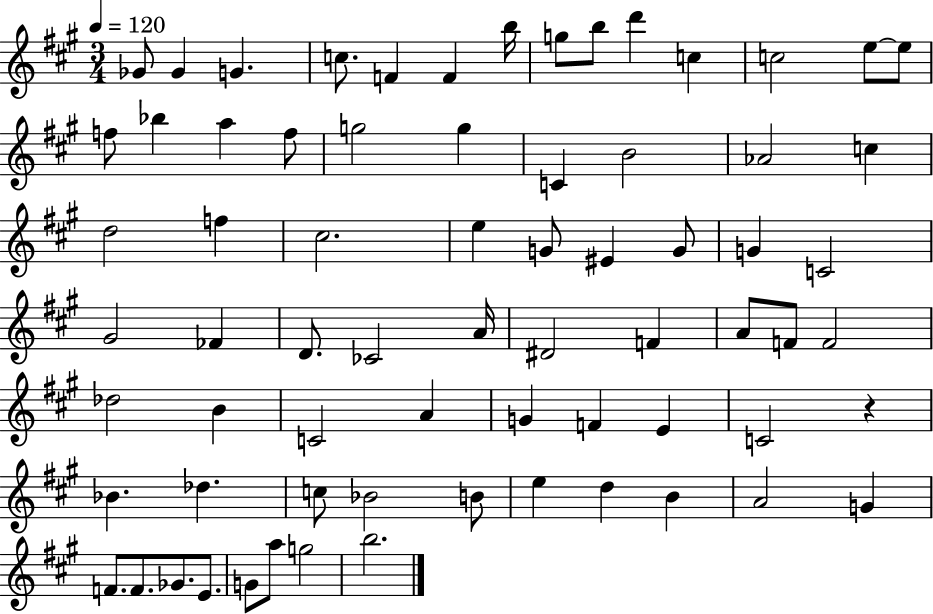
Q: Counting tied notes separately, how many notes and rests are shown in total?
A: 70